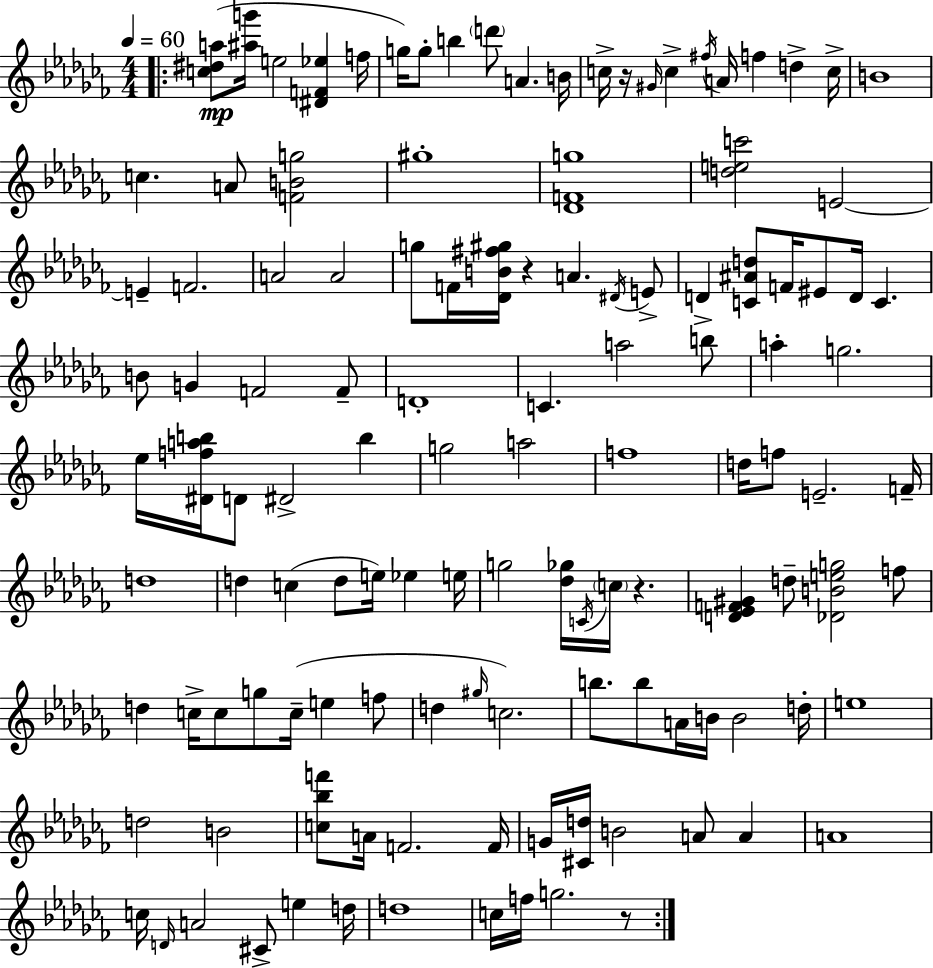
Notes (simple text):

[C5,D#5,A5]/e [A#5,G6]/s E5/h [D#4,F4,Eb5]/q F5/s G5/s G5/e B5/q D6/e A4/q. B4/s C5/s R/s {G#4/s} C5/q {F#5/s} A4/s F5/q D5/q C5/s B4/w C5/q. A4/e [F4,B4,G5]/h G#5/w [Db4,F4,G5]/w [D5,E5,C6]/h E4/h E4/q F4/h. A4/h A4/h G5/e F4/s [Db4,B4,F#5,G#5]/s R/q A4/q. {D#4/s} E4/e D4/q [C4,A#4,D5]/e F4/s E#4/e D4/s C4/q. B4/e G4/q F4/h F4/e D4/w C4/q. A5/h B5/e A5/q G5/h. Eb5/s [D#4,F5,A5,B5]/s D4/e D#4/h B5/q G5/h A5/h F5/w D5/s F5/e E4/h. F4/s D5/w D5/q C5/q D5/e E5/s Eb5/q E5/s G5/h [Db5,Gb5]/s {C4/s} C5/s R/q. [D4,Eb4,F4,G#4]/q D5/e [Db4,B4,E5,G5]/h F5/e D5/q C5/s C5/e G5/e C5/s E5/q F5/e D5/q {G#5/s} C5/h. B5/e. B5/e A4/s B4/s B4/h D5/s E5/w D5/h B4/h [C5,Bb5,F6]/e A4/s F4/h. F4/s G4/s [C#4,D5]/s B4/h A4/e A4/q A4/w C5/s {D4/s} A4/h C#4/e E5/q D5/s D5/w C5/s F5/s G5/h. R/e